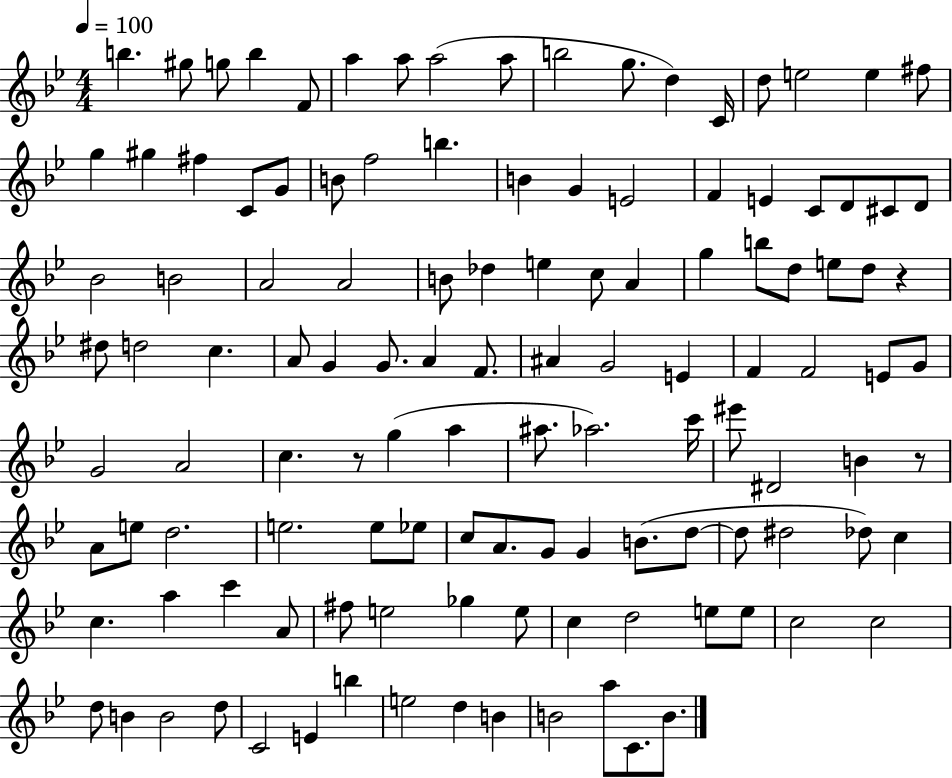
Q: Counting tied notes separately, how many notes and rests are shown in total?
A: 121